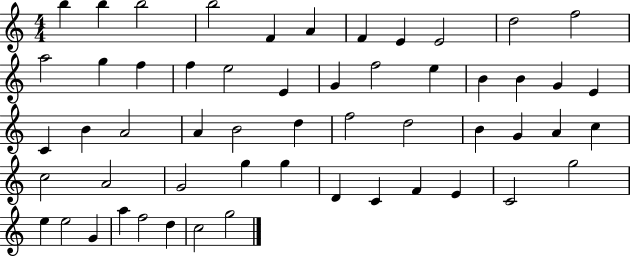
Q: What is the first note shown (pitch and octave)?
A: B5